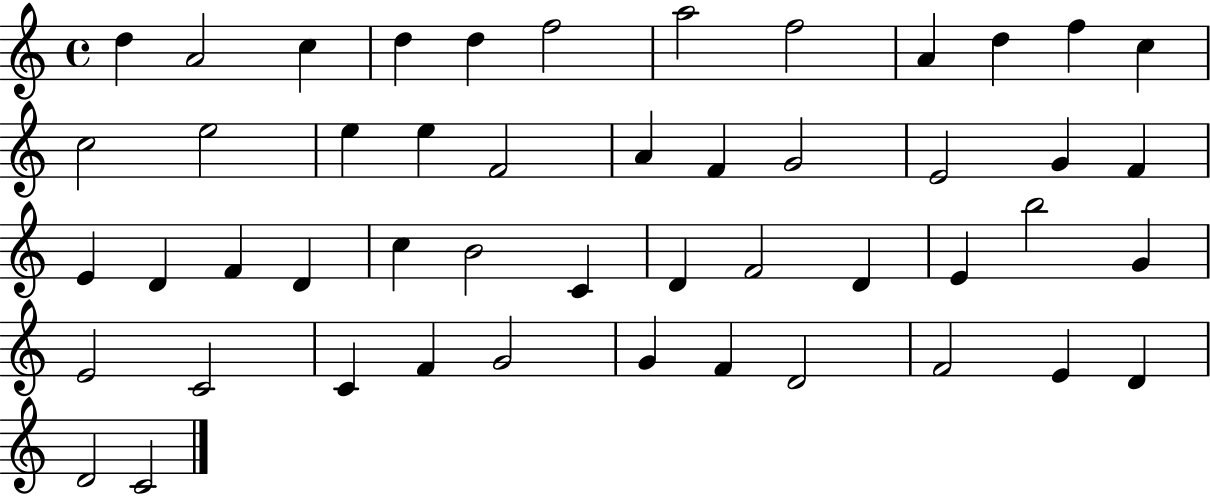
X:1
T:
M:C
L:1/8
K:C
d2 A4 c2 | d2 d2 f4 | a4 f4 | A2 d2 f2 c2 |
c4 e4 | e2 e2 F4 | A2 F2 G4 | E4 G2 F2 |
E2 D2 F2 D2 | c2 B4 C2 | D2 F4 D2 | E2 b4 G2 |
E4 C4 | C2 F2 G4 | G2 F2 D4 | F4 E2 D2 |
D4 C4 |]